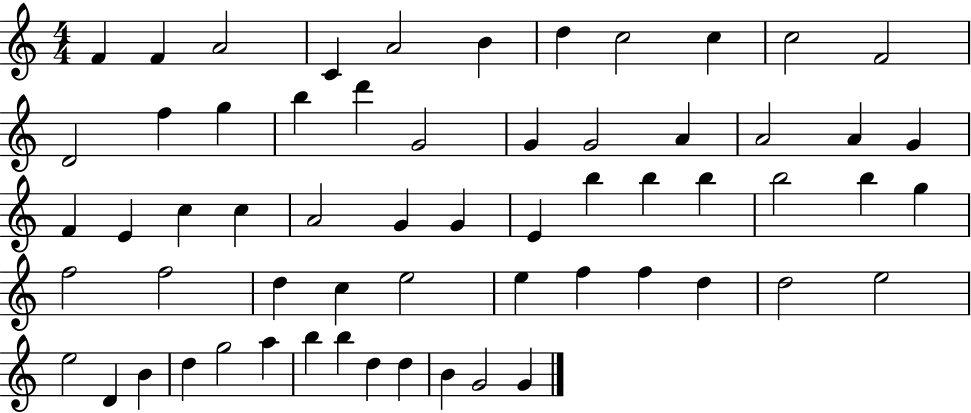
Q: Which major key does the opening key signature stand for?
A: C major